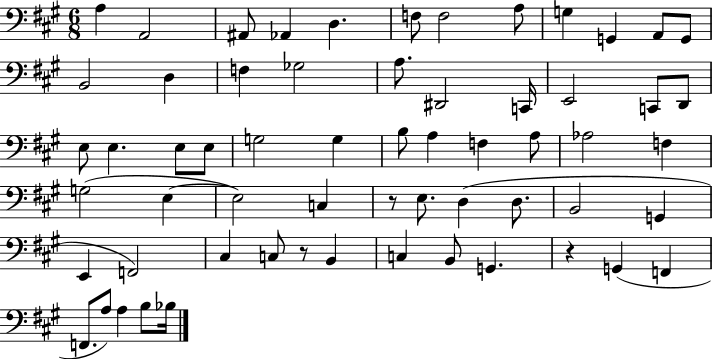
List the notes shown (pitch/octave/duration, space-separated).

A3/q A2/h A#2/e Ab2/q D3/q. F3/e F3/h A3/e G3/q G2/q A2/e G2/e B2/h D3/q F3/q Gb3/h A3/e. D#2/h C2/s E2/h C2/e D2/e E3/e E3/q. E3/e E3/e G3/h G3/q B3/e A3/q F3/q A3/e Ab3/h F3/q G3/h E3/q E3/h C3/q R/e E3/e. D3/q D3/e. B2/h G2/q E2/q F2/h C#3/q C3/e R/e B2/q C3/q B2/e G2/q. R/q G2/q F2/q F2/e. A3/e A3/q B3/e Bb3/s